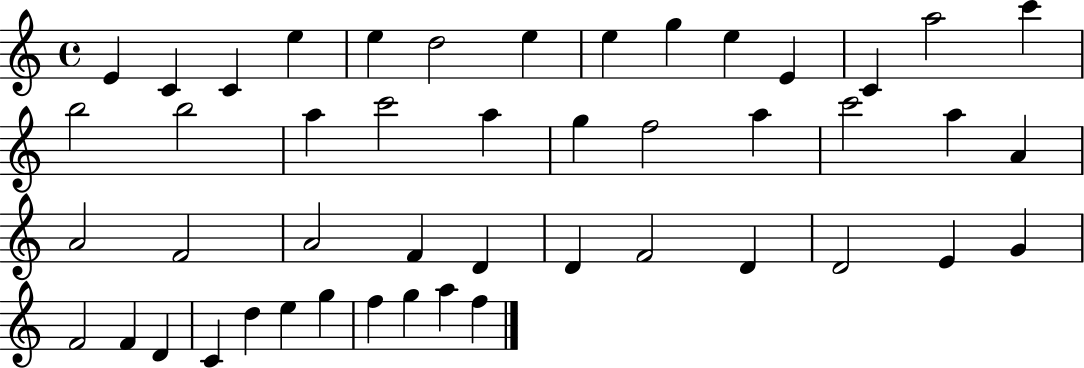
E4/q C4/q C4/q E5/q E5/q D5/h E5/q E5/q G5/q E5/q E4/q C4/q A5/h C6/q B5/h B5/h A5/q C6/h A5/q G5/q F5/h A5/q C6/h A5/q A4/q A4/h F4/h A4/h F4/q D4/q D4/q F4/h D4/q D4/h E4/q G4/q F4/h F4/q D4/q C4/q D5/q E5/q G5/q F5/q G5/q A5/q F5/q